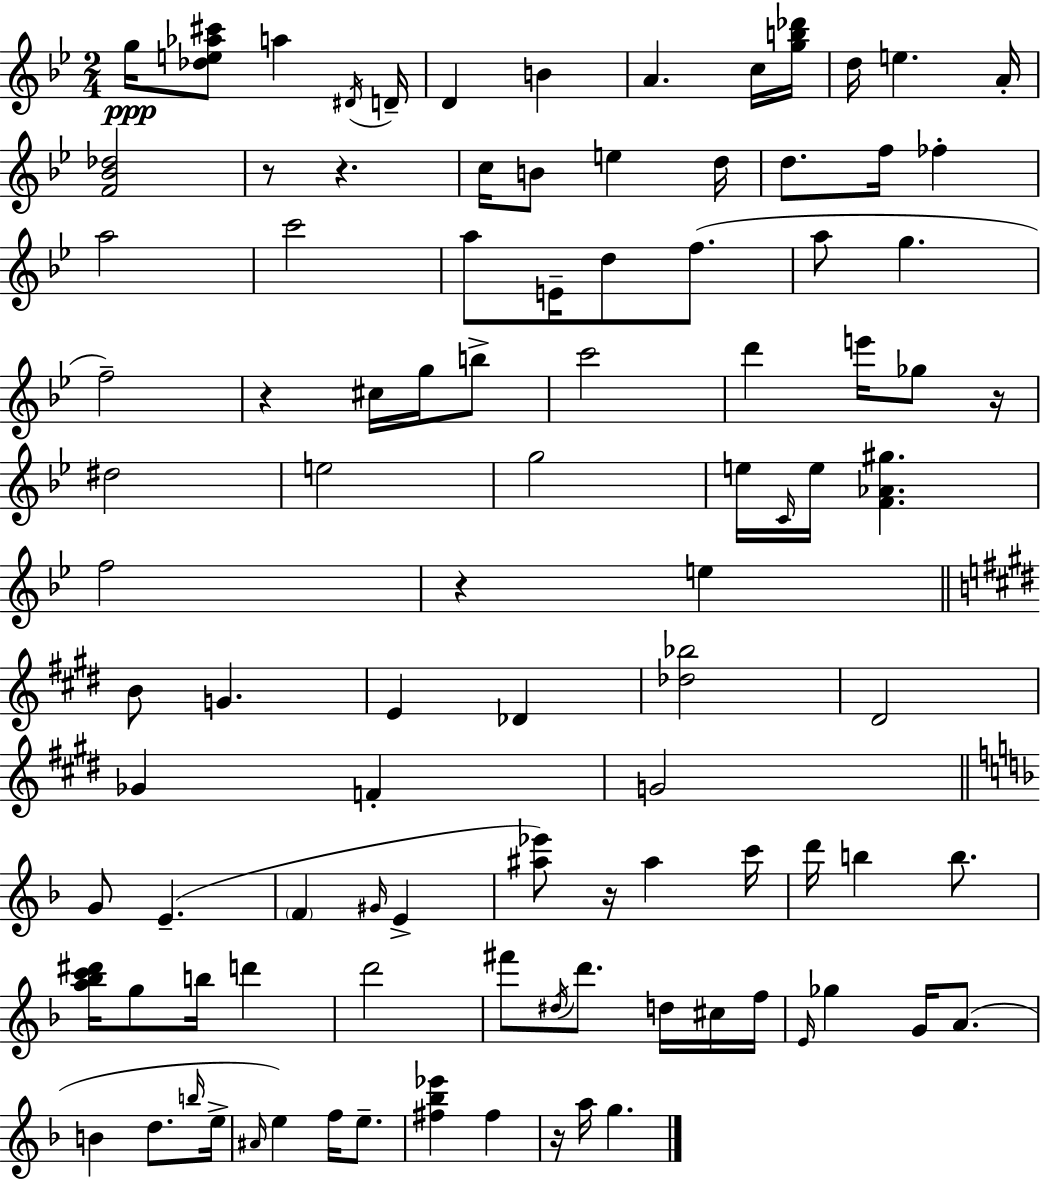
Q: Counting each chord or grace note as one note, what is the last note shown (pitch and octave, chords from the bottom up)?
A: G5